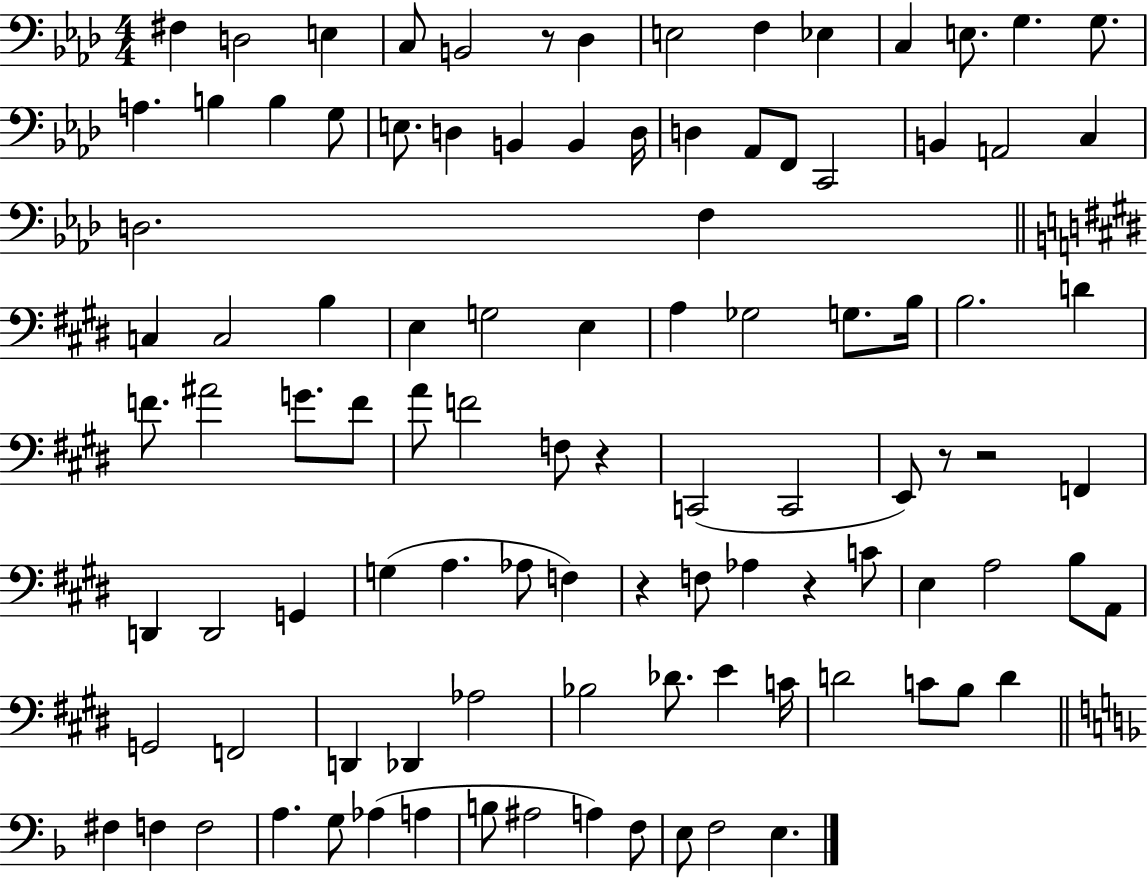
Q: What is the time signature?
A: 4/4